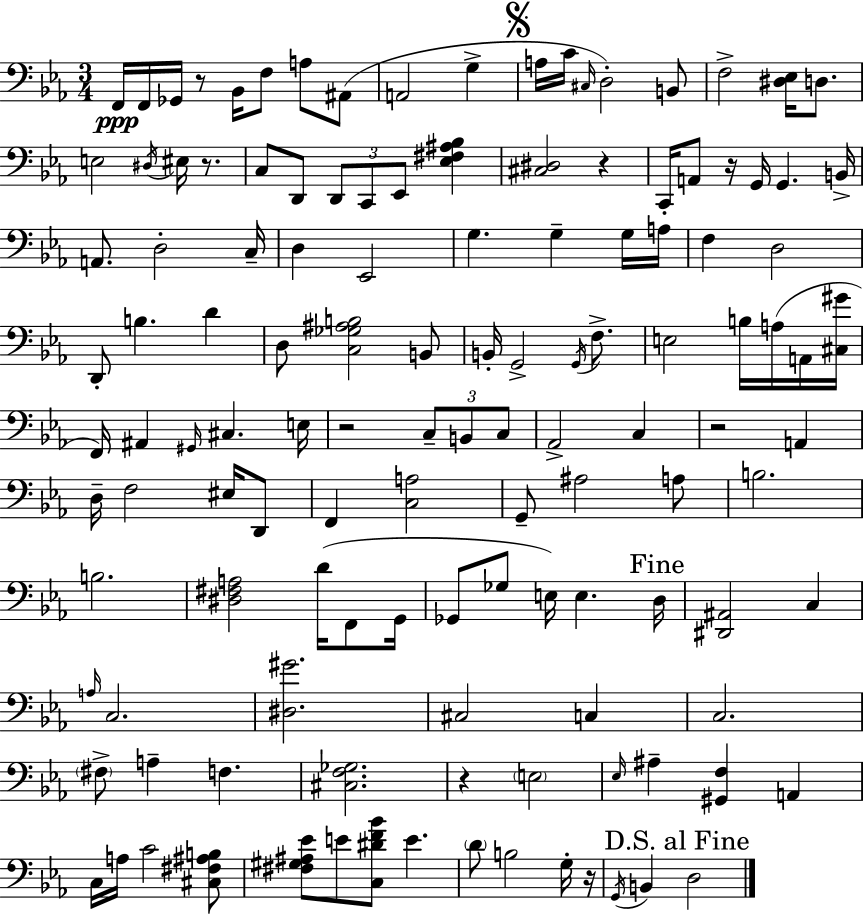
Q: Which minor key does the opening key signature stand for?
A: C minor